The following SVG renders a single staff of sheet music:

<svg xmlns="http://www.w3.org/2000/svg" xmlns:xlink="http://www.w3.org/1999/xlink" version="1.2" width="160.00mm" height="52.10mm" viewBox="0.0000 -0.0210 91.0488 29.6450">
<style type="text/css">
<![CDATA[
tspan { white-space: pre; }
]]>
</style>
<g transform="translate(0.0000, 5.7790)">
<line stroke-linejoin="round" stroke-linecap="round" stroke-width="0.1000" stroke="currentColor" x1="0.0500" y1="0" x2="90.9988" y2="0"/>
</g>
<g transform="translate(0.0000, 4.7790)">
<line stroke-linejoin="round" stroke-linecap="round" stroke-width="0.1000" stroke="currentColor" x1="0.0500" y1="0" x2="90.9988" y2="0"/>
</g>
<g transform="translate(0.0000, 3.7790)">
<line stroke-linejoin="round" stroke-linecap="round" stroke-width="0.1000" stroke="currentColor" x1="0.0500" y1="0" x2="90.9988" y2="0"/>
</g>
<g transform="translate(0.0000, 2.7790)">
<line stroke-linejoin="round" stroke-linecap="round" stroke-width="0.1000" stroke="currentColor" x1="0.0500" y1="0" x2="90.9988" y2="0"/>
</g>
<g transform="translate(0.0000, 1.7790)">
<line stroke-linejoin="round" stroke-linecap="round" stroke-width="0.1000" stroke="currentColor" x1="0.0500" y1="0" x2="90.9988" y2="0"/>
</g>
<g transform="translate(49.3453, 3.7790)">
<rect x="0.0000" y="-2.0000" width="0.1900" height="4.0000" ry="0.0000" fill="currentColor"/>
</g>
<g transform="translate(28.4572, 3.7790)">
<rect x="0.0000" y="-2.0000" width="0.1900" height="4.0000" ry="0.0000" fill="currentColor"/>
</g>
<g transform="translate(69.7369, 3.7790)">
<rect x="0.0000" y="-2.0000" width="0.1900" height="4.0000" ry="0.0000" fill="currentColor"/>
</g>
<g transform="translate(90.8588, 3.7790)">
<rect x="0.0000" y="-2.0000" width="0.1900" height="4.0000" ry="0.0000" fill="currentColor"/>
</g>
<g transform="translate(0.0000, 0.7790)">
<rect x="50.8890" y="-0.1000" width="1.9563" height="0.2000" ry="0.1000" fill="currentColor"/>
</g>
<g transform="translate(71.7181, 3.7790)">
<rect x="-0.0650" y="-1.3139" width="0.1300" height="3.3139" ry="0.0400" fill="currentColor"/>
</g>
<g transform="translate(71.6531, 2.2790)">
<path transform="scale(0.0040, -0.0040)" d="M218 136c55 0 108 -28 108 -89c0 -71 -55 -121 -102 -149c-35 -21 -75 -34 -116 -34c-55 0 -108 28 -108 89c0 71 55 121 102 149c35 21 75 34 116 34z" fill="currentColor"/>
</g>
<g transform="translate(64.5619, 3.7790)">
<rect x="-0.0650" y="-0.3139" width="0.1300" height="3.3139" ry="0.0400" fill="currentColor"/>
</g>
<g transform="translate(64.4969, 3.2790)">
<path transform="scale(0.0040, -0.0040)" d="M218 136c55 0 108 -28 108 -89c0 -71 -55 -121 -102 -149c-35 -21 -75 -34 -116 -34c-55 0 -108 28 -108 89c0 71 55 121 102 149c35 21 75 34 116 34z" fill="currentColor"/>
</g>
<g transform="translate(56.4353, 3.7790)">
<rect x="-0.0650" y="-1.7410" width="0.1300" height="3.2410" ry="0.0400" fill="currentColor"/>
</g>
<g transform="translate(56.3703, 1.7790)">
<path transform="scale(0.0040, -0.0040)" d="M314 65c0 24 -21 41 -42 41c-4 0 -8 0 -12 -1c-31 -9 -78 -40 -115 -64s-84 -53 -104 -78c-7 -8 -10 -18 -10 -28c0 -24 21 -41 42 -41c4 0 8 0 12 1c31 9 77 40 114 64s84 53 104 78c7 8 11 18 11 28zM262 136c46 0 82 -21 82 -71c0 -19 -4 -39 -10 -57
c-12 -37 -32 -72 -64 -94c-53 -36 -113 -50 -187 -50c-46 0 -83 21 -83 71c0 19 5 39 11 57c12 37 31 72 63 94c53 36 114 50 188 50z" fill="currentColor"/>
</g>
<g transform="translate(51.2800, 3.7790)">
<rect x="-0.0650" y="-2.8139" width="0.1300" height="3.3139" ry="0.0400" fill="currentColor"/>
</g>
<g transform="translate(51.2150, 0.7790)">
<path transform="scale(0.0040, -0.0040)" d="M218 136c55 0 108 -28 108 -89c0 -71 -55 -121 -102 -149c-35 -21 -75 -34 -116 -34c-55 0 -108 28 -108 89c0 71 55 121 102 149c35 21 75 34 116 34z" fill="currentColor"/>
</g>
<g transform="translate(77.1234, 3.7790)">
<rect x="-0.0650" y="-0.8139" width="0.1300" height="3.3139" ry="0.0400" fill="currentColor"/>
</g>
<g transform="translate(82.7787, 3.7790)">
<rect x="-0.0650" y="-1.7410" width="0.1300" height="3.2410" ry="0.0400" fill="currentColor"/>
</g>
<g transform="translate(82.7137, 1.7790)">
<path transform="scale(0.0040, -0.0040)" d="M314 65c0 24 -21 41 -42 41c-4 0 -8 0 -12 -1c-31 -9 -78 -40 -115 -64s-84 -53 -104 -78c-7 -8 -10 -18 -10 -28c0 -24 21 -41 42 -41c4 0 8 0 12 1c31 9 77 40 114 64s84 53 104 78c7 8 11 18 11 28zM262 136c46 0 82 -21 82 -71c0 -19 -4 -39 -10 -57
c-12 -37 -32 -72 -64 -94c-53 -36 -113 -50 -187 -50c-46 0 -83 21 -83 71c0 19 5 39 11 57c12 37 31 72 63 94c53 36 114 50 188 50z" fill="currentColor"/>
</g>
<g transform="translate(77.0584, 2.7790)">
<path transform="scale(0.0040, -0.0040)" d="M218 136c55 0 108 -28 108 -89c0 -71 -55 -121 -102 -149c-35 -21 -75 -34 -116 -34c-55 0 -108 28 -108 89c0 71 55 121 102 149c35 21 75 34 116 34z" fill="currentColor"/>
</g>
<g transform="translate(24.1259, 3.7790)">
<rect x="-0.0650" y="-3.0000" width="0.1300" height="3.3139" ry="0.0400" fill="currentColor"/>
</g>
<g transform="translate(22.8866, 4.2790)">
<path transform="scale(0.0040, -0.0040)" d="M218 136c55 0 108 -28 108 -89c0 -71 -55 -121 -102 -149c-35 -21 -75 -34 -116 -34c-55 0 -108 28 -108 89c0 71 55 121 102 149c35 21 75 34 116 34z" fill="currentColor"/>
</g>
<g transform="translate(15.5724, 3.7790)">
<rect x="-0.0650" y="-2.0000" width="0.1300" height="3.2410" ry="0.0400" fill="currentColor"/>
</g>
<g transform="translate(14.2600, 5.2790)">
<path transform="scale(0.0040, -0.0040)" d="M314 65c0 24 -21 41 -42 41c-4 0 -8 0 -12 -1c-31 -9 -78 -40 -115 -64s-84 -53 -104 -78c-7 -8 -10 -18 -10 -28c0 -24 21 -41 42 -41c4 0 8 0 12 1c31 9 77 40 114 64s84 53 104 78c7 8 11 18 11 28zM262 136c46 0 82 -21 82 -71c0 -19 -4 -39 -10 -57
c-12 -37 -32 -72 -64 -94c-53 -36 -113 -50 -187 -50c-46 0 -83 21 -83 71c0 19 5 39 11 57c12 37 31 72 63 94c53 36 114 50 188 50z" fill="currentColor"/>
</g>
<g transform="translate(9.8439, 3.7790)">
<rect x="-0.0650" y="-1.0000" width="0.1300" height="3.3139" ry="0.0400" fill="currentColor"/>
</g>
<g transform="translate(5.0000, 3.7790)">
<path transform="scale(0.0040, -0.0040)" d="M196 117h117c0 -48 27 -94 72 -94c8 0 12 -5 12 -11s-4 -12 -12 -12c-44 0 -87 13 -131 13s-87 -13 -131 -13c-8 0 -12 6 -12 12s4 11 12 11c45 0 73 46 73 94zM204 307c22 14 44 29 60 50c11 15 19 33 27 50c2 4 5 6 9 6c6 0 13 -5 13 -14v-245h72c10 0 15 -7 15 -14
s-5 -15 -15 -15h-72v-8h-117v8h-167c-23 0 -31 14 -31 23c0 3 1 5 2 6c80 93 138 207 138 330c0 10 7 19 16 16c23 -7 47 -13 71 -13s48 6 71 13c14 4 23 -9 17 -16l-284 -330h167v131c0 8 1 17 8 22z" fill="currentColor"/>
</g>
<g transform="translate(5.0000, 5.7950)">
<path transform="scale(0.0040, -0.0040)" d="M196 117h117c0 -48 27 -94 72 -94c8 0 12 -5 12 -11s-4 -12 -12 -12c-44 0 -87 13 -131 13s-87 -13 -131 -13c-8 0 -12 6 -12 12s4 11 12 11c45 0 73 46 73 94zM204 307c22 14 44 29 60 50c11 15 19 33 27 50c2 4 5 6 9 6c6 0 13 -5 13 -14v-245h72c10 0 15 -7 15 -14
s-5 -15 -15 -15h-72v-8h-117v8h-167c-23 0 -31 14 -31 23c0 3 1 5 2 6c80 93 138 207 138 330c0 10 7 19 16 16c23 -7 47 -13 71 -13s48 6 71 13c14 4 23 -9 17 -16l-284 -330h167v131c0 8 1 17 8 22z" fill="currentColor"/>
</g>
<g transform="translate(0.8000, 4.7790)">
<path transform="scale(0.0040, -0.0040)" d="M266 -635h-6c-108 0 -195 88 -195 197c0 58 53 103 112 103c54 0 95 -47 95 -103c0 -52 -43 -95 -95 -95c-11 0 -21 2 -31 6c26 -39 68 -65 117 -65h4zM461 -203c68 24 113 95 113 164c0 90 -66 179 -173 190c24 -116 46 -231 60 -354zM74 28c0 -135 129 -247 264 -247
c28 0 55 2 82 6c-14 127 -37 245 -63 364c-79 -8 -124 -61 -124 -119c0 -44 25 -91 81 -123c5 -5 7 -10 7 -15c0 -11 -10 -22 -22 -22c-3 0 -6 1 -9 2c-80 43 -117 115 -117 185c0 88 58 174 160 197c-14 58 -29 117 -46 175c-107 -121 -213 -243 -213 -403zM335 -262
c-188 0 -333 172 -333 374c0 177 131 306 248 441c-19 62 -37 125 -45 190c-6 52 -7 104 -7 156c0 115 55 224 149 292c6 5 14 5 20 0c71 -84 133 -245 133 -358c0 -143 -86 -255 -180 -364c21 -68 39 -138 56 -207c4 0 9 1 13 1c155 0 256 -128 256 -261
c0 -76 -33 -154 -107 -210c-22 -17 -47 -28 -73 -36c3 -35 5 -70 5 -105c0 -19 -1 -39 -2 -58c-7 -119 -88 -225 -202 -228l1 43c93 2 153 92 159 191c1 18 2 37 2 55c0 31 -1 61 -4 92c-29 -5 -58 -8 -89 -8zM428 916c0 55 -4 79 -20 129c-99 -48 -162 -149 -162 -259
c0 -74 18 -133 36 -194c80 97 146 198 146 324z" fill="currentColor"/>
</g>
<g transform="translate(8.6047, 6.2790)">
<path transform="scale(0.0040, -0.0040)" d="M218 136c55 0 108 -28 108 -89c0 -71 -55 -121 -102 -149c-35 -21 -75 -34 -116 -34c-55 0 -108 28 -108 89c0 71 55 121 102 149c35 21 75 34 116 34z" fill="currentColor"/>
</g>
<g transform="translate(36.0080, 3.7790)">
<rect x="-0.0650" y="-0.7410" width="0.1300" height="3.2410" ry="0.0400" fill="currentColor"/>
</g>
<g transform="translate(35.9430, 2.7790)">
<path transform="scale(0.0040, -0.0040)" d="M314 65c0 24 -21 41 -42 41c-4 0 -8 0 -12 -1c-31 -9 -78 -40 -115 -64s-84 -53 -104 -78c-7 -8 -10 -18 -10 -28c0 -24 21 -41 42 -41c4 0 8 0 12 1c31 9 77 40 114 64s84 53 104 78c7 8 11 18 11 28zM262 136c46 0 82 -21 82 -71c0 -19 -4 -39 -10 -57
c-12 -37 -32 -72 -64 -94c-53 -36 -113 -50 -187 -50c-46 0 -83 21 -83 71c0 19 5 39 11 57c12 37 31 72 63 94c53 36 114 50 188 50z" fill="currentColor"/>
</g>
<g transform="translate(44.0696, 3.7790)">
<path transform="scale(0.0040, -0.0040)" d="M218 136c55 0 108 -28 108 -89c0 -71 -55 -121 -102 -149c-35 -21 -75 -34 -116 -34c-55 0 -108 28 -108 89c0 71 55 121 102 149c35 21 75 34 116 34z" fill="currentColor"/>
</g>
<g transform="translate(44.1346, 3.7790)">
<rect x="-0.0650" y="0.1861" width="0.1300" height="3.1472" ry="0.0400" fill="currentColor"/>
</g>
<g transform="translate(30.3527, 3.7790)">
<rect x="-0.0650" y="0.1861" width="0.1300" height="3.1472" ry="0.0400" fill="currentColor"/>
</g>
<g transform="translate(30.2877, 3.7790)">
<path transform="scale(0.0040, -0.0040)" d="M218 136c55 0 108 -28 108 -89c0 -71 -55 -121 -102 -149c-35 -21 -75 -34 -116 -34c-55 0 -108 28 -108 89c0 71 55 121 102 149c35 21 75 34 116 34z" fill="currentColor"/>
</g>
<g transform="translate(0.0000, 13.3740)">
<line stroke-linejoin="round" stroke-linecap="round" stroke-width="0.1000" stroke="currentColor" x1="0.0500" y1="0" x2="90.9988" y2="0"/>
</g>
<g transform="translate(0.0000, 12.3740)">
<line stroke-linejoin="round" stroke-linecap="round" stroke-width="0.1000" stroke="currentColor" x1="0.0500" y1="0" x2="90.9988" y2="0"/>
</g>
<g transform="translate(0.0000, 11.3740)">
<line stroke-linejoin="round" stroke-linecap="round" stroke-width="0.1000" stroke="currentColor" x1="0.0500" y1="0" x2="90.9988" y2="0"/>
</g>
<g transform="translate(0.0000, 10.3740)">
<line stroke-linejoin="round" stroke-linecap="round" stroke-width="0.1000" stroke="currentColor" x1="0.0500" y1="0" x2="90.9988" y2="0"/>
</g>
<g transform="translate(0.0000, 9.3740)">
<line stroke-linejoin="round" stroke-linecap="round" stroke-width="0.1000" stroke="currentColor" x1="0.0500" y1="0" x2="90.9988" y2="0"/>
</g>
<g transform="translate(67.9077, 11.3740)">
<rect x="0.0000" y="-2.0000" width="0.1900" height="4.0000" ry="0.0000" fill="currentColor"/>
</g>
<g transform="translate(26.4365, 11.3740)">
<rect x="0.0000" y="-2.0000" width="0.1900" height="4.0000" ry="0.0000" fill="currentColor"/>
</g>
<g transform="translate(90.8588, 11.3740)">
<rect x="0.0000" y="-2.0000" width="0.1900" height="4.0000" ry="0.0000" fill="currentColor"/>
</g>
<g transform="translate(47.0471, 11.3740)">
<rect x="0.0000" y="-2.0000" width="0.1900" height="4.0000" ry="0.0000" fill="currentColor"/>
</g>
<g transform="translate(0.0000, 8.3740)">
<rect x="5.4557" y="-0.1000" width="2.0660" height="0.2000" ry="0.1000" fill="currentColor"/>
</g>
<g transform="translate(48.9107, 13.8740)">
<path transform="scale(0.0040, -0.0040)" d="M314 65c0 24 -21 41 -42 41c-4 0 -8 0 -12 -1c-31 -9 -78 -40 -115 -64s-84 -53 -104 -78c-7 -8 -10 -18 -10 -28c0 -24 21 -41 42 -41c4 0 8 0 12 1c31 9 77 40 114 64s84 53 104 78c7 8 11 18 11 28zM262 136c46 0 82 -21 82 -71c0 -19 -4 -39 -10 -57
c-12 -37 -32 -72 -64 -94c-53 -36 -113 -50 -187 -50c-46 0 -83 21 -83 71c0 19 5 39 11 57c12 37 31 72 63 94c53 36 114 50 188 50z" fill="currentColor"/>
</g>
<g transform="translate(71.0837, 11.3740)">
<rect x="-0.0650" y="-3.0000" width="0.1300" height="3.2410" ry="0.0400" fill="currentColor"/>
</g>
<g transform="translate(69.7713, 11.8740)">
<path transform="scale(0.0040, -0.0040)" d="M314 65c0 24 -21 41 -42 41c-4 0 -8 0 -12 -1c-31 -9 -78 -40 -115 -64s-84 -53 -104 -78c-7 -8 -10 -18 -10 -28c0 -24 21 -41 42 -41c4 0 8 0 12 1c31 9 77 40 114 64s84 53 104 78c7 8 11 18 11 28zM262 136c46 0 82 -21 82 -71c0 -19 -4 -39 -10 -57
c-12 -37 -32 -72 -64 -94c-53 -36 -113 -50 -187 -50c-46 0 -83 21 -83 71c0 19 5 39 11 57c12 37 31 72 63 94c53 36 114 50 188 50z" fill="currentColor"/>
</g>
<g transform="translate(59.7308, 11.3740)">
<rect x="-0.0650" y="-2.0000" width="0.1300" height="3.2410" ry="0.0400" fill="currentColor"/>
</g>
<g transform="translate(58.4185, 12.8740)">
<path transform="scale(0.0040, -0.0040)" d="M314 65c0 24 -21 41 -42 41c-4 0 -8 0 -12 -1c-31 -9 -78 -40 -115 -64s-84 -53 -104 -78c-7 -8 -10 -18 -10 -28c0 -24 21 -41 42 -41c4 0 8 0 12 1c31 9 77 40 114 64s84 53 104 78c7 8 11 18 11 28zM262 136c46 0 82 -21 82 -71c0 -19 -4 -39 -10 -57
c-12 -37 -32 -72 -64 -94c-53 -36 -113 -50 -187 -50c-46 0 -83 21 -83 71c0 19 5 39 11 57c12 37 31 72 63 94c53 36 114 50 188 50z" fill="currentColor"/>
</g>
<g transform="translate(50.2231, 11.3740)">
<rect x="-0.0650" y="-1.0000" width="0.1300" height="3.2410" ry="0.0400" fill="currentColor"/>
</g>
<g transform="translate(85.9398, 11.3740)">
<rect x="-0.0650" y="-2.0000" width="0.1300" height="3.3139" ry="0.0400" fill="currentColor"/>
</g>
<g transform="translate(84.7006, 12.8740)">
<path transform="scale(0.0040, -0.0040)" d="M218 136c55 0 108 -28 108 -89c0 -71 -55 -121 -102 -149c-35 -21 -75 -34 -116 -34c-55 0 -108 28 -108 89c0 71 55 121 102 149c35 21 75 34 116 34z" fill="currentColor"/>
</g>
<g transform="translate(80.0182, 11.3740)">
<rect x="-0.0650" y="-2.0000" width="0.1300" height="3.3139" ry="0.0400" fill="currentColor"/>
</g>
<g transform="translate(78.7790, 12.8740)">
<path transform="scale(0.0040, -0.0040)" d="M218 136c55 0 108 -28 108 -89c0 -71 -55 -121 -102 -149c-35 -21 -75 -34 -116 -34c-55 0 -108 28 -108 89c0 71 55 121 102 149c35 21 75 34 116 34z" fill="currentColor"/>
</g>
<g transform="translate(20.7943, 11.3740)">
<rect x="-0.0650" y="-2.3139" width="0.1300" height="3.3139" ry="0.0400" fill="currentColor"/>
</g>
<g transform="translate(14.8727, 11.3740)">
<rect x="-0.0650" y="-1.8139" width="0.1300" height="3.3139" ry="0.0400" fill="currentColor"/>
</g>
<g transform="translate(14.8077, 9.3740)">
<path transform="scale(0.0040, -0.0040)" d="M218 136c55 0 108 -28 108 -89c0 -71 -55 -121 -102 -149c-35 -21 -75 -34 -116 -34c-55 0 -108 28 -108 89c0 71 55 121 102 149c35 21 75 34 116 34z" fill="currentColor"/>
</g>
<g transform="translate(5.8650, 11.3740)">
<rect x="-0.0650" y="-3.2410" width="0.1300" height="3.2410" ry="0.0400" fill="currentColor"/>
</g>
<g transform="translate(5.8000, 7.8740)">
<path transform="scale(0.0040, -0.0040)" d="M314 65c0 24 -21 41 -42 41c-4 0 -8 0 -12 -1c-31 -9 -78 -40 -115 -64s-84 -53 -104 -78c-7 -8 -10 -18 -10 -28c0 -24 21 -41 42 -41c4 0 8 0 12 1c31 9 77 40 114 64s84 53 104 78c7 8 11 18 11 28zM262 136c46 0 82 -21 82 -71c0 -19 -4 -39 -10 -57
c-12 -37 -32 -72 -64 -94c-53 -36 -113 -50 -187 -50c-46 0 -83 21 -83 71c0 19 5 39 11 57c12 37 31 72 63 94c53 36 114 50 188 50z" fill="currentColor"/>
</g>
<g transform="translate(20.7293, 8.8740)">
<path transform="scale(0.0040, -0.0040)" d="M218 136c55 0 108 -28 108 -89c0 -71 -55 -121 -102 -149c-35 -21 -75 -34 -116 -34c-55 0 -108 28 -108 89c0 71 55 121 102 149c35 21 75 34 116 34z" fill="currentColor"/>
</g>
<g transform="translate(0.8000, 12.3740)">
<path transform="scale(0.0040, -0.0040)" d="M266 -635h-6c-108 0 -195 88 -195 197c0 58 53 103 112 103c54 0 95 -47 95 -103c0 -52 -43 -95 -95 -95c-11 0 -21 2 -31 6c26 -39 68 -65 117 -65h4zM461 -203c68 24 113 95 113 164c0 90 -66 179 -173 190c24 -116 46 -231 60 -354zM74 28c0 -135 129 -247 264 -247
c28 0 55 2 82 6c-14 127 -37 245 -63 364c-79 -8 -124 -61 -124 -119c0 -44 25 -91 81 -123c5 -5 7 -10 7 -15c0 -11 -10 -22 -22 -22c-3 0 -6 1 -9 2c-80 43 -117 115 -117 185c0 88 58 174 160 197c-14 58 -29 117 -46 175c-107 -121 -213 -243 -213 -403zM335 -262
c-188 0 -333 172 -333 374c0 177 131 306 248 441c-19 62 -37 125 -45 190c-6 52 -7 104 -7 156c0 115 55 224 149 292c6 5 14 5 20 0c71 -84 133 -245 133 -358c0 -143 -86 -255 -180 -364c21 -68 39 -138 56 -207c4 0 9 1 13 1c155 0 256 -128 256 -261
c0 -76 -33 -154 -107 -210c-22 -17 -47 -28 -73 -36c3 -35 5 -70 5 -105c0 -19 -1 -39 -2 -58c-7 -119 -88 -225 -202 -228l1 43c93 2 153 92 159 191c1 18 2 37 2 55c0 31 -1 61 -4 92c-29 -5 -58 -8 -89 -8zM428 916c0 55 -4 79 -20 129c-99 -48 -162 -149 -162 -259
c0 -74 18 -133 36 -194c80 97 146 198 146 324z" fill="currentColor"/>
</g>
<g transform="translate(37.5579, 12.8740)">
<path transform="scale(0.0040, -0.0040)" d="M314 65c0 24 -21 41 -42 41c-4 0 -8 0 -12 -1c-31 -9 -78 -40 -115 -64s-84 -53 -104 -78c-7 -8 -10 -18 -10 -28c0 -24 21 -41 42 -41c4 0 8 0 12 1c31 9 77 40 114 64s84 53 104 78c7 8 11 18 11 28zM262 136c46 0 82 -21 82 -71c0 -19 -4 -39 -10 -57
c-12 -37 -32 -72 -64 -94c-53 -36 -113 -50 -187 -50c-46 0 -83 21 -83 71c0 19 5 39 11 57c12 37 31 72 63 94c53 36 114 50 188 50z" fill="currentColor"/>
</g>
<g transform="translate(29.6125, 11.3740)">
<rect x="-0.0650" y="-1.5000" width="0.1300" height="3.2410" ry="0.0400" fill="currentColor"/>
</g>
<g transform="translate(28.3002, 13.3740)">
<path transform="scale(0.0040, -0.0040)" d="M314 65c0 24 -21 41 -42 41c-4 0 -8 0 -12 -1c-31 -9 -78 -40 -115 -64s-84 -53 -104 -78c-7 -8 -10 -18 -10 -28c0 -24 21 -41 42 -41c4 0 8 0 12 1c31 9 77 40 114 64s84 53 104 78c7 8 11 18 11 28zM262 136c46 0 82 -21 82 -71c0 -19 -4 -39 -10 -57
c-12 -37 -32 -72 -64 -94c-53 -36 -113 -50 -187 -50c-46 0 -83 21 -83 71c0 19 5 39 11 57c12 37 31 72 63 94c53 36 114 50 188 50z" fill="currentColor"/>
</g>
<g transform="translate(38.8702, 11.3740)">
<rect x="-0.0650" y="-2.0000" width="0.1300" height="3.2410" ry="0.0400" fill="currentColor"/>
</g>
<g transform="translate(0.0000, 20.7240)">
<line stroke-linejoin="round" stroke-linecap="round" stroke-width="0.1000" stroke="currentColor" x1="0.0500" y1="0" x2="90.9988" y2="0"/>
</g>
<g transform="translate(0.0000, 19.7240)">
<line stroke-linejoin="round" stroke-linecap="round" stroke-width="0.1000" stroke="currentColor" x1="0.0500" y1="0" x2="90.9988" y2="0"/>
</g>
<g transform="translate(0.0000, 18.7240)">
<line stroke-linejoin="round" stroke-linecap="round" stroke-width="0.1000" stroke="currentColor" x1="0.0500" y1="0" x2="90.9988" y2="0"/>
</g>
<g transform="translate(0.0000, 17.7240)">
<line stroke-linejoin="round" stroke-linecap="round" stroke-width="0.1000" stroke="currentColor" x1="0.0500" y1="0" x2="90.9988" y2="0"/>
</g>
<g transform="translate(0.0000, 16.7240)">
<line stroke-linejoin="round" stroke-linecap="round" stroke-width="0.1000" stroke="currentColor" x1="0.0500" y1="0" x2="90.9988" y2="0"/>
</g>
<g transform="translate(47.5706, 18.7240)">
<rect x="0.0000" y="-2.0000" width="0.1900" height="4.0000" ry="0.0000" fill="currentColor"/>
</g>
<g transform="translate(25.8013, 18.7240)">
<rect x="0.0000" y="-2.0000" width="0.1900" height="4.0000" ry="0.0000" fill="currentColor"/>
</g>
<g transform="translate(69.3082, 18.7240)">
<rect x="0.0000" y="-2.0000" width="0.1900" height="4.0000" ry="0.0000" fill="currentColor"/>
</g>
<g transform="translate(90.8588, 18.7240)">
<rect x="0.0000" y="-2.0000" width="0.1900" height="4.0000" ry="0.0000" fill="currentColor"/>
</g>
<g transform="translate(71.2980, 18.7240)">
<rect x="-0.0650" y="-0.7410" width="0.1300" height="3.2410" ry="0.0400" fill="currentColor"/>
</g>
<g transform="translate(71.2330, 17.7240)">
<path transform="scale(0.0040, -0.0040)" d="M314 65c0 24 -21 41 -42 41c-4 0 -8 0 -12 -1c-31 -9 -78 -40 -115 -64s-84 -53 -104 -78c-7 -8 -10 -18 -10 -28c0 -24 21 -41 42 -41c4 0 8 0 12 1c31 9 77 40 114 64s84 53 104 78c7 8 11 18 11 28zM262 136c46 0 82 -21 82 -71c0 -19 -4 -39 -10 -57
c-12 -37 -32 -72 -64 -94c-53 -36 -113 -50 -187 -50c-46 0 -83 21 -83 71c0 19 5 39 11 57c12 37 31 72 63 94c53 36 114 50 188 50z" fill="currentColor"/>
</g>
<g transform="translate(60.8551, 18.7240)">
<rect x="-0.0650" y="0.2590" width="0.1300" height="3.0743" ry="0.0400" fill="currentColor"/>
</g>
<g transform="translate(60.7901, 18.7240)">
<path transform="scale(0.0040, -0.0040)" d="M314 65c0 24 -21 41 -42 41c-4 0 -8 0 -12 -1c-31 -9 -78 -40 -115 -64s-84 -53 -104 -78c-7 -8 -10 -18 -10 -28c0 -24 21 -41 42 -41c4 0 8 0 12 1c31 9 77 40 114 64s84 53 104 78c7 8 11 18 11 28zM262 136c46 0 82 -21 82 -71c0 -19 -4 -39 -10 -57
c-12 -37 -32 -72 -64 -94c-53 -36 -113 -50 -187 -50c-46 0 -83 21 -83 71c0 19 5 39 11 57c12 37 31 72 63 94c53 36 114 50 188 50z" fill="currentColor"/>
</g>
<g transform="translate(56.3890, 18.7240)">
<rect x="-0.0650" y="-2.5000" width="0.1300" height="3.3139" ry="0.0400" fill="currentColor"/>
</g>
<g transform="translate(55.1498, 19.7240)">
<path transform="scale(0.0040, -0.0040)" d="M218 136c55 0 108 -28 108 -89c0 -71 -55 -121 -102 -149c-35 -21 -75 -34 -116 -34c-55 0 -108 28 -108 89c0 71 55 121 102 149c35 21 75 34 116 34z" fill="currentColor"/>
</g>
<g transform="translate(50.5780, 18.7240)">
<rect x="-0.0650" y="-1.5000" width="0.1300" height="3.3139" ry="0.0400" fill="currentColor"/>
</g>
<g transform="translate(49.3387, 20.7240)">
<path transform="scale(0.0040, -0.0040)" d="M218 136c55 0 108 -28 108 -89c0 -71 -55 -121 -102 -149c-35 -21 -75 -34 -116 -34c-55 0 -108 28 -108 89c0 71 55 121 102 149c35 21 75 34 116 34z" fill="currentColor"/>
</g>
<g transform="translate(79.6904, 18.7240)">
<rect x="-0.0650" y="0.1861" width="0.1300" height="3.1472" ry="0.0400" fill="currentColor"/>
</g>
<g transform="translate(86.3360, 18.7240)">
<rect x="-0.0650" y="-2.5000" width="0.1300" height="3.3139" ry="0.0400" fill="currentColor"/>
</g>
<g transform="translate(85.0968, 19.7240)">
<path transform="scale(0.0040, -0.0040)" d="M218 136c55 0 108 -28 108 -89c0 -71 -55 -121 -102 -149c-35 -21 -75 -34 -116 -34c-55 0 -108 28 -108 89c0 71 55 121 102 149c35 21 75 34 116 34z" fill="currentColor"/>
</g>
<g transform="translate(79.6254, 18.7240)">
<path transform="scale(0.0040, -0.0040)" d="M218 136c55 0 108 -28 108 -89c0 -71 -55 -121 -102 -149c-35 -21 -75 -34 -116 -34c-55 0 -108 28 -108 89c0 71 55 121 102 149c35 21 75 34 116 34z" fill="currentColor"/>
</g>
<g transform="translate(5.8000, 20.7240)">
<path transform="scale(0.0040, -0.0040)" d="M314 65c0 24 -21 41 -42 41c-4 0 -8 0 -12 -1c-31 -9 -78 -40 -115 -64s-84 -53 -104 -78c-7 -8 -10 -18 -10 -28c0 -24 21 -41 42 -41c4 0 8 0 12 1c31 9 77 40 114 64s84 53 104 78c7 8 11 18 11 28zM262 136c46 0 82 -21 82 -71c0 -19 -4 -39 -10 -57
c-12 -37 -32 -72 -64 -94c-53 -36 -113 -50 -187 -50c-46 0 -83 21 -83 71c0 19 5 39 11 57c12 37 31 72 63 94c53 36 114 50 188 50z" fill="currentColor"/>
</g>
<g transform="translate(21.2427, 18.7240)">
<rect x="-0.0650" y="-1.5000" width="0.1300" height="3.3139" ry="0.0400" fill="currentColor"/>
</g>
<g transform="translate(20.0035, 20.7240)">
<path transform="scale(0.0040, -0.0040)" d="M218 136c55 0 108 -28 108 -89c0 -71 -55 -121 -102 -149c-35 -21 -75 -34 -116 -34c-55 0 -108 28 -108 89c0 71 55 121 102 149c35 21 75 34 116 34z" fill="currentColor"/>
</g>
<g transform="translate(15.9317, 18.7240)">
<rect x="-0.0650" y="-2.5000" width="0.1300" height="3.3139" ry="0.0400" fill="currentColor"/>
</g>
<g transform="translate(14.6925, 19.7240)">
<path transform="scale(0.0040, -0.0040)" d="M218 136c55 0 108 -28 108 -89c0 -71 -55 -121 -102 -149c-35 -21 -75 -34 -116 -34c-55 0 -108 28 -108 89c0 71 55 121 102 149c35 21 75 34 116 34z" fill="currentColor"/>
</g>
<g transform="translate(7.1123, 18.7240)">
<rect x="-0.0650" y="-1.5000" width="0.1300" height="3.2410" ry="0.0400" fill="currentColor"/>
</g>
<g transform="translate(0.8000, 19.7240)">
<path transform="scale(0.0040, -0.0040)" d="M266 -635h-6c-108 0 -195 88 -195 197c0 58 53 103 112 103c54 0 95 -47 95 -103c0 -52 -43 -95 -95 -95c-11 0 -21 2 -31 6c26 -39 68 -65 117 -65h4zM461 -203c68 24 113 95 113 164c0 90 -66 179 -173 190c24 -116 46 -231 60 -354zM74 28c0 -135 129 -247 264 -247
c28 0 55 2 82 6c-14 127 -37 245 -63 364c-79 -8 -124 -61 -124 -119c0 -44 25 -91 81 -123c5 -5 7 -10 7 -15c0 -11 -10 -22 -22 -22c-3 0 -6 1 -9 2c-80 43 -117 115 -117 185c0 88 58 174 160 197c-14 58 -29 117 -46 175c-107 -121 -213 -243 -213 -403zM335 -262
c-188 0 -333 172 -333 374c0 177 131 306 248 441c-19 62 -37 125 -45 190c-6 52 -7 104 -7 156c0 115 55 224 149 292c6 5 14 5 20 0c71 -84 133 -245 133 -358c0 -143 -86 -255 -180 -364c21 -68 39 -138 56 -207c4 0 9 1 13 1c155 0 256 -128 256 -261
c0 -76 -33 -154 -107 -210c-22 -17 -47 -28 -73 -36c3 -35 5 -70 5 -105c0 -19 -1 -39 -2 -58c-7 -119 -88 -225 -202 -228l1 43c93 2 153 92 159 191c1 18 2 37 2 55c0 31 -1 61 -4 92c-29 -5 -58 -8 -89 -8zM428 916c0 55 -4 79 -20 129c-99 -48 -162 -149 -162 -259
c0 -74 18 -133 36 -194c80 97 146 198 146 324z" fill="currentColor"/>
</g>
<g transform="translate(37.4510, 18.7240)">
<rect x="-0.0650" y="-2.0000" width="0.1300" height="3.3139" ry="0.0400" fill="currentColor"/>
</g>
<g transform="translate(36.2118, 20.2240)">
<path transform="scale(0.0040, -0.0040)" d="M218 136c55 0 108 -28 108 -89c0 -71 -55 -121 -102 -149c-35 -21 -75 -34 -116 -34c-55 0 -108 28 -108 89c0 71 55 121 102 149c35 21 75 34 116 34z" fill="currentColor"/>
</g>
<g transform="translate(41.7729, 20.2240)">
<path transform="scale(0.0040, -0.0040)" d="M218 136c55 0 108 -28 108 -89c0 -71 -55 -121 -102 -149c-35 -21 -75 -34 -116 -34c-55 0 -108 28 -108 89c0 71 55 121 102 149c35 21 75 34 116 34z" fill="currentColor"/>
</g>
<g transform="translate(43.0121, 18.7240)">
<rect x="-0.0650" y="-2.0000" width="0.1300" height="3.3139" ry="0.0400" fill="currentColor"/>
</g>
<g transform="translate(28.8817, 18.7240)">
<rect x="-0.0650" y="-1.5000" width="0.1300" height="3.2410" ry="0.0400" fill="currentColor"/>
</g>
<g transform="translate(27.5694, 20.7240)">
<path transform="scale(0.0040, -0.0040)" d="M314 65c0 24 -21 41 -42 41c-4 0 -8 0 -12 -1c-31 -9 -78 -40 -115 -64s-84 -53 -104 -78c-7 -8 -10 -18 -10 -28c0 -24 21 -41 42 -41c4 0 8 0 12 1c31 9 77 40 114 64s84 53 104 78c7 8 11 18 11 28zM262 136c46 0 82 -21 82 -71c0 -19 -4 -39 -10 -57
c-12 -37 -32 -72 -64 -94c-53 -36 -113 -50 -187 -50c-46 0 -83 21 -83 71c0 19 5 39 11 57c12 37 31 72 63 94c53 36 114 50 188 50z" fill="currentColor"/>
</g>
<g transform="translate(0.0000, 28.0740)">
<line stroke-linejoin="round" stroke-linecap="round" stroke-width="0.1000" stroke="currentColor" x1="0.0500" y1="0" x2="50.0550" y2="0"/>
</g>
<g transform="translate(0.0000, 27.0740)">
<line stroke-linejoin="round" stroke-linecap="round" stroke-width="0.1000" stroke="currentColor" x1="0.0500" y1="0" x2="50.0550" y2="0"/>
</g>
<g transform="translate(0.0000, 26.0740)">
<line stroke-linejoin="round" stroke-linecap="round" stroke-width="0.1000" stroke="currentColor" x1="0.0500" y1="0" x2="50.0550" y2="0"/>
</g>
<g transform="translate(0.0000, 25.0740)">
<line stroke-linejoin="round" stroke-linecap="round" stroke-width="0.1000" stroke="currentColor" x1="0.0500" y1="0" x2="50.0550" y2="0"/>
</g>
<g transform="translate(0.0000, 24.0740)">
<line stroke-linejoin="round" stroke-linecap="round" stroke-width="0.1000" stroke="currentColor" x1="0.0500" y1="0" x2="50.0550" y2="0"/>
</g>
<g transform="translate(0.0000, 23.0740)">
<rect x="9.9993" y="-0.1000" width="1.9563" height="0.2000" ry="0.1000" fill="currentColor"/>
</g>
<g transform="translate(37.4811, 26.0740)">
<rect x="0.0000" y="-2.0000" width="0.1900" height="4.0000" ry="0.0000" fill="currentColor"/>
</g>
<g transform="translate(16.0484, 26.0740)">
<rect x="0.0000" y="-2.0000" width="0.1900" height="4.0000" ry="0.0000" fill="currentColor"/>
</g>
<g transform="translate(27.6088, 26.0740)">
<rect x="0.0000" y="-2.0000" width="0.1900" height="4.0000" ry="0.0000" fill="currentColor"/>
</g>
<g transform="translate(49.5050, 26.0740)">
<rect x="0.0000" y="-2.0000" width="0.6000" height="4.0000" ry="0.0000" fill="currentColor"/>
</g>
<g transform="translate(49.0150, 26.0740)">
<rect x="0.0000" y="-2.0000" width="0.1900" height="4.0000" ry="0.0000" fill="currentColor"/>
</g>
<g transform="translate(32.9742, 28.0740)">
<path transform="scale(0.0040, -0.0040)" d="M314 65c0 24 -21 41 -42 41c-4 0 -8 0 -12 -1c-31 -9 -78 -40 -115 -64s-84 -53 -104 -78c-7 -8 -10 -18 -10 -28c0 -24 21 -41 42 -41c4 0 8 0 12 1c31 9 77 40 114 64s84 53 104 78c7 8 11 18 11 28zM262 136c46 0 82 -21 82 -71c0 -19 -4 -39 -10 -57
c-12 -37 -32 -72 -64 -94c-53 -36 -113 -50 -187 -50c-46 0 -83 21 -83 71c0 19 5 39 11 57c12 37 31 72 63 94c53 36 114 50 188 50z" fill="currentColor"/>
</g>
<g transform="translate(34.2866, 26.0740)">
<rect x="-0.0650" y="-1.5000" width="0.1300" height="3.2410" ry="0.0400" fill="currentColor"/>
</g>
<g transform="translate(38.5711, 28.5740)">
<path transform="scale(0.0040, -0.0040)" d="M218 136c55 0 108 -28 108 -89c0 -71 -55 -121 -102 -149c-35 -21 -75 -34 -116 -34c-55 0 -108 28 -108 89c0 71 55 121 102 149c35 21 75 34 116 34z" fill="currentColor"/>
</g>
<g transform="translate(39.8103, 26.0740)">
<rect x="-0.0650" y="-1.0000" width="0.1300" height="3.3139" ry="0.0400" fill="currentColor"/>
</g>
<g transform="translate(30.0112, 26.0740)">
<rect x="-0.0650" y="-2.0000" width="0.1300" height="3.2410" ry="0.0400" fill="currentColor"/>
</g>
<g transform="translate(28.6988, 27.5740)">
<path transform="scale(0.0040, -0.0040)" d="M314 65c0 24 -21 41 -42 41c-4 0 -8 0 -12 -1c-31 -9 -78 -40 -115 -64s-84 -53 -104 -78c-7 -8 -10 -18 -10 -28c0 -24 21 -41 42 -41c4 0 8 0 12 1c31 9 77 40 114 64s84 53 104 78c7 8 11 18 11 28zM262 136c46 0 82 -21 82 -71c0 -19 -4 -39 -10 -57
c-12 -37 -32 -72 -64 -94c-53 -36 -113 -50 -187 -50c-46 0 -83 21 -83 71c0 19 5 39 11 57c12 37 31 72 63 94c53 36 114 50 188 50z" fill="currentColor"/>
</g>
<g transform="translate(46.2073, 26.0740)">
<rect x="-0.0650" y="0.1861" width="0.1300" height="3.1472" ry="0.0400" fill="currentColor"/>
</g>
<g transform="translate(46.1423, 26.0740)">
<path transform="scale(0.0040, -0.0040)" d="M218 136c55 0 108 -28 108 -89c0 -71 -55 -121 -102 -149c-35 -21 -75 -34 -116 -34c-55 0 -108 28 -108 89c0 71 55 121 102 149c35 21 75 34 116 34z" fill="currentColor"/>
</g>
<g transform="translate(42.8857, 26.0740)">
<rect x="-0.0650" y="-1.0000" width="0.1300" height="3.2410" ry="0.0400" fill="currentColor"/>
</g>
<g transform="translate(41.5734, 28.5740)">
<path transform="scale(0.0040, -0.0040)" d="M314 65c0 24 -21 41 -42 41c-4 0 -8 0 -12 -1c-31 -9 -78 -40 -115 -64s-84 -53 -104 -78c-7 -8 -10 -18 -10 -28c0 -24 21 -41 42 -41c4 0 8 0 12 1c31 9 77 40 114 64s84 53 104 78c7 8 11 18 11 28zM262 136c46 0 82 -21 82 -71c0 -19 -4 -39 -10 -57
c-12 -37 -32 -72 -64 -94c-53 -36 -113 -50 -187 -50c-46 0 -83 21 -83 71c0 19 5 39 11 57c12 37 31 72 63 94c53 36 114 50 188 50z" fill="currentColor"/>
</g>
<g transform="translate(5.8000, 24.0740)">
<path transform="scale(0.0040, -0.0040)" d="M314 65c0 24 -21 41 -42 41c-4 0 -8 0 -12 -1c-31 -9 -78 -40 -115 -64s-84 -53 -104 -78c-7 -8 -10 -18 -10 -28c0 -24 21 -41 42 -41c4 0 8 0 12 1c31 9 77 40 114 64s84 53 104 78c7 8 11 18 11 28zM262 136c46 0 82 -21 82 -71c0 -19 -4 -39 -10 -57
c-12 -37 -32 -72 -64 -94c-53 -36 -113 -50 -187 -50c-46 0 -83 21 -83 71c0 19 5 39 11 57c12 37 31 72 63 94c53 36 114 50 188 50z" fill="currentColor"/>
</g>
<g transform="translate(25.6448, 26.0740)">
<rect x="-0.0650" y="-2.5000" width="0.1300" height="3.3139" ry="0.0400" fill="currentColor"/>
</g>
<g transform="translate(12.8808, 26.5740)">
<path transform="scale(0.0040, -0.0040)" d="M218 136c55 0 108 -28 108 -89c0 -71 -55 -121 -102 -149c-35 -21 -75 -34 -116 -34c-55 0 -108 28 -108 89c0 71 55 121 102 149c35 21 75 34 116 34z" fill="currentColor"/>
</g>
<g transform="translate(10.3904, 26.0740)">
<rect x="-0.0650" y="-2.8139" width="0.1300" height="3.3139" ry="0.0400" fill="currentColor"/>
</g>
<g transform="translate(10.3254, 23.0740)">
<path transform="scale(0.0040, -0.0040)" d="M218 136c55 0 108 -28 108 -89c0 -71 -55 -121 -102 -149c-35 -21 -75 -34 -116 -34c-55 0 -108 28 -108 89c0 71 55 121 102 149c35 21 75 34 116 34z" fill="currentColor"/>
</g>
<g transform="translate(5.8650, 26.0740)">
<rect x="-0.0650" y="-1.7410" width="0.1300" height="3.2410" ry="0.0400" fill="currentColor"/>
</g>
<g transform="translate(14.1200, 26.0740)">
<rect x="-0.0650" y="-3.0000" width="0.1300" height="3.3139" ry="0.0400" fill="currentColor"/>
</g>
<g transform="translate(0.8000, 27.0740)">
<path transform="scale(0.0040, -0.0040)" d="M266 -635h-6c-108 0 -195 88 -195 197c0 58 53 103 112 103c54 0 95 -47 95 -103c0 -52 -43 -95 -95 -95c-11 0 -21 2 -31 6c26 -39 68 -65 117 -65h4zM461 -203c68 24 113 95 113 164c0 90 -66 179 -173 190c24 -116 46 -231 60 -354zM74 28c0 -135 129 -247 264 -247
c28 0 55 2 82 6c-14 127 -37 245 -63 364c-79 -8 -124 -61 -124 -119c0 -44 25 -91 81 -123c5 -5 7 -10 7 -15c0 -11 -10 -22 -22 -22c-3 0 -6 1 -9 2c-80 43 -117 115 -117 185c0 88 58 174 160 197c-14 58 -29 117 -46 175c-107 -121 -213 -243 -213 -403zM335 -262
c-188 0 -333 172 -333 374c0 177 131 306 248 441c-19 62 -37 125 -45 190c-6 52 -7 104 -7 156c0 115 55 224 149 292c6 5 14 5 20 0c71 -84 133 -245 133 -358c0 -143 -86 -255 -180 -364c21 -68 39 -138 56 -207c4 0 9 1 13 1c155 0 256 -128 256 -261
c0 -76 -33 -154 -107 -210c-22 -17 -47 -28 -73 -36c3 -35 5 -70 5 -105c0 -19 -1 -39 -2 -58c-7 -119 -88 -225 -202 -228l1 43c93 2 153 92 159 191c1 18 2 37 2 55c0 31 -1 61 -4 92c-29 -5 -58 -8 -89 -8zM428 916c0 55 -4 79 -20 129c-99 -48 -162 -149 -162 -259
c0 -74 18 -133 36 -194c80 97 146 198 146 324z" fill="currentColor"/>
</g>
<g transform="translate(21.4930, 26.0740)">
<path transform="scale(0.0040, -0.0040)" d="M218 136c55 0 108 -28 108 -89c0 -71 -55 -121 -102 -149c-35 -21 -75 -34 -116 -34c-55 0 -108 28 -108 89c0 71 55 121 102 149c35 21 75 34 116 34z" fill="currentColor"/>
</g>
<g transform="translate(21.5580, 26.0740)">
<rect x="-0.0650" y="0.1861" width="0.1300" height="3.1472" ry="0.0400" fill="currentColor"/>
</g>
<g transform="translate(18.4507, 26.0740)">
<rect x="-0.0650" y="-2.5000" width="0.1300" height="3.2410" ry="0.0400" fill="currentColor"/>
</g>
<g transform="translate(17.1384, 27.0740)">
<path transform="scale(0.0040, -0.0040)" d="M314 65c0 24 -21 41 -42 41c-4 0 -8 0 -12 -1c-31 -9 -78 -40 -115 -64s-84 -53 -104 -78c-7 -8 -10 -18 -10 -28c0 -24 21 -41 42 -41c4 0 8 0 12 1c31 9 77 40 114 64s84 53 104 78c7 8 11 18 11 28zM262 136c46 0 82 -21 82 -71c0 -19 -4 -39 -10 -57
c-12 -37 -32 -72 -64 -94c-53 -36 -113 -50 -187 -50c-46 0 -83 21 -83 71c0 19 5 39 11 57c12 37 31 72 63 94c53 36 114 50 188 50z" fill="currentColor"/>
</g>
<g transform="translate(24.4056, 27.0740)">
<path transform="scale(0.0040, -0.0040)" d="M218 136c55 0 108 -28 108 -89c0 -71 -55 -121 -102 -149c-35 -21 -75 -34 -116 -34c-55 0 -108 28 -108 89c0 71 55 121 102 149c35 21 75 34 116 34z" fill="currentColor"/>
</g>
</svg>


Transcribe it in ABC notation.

X:1
T:
M:4/4
L:1/8
K:C
D2 F4 A2 | B2 d4 B2 | a2 f4 c2 | e2 d2 f4 |
b4 f2 g2 | E4 F4 | D4 F4 | A4 F2 F2 |
E4 G2 E2 | E4 F2 F2 | E2 G2 B4 | d4 B2 G2 |
f4 a2 A2 | G4 B2 G2 | F4 E4 | D2 D4 B2 |]